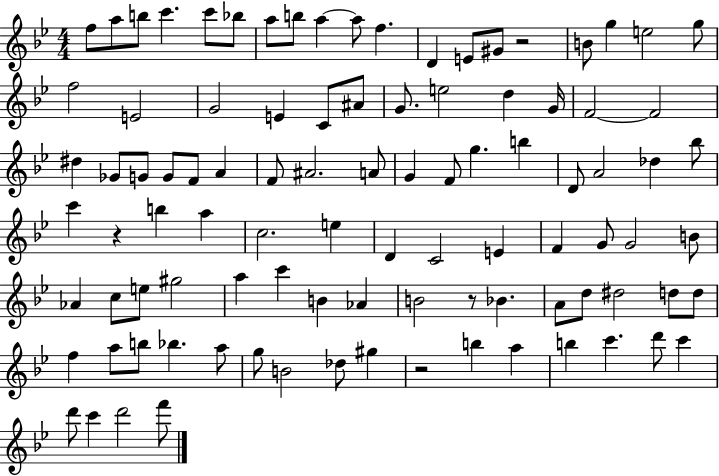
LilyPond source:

{
  \clef treble
  \numericTimeSignature
  \time 4/4
  \key bes \major
  f''8 a''8 b''8 c'''4. c'''8 bes''8 | a''8 b''8 a''4~ a''8 f''4. | d'4 e'8 gis'8 r2 | b'8 g''4 e''2 g''8 | \break f''2 e'2 | g'2 e'4 c'8 ais'8 | g'8. e''2 d''4 g'16 | f'2~ f'2 | \break dis''4 ges'8 g'8 g'8 f'8 a'4 | f'8 ais'2. a'8 | g'4 f'8 g''4. b''4 | d'8 a'2 des''4 bes''8 | \break c'''4 r4 b''4 a''4 | c''2. e''4 | d'4 c'2 e'4 | f'4 g'8 g'2 b'8 | \break aes'4 c''8 e''8 gis''2 | a''4 c'''4 b'4 aes'4 | b'2 r8 bes'4. | a'8 d''8 dis''2 d''8 d''8 | \break f''4 a''8 b''8 bes''4. a''8 | g''8 b'2 des''8 gis''4 | r2 b''4 a''4 | b''4 c'''4. d'''8 c'''4 | \break d'''8 c'''4 d'''2 f'''8 | \bar "|."
}